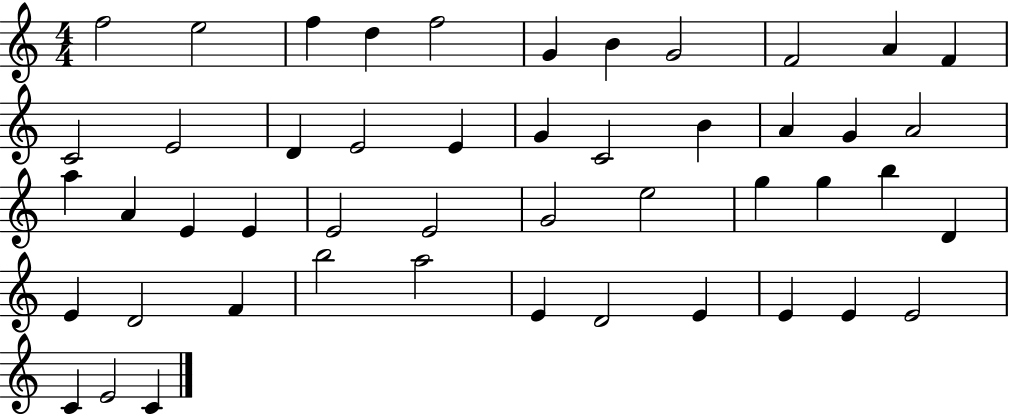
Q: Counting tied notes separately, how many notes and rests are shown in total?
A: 48